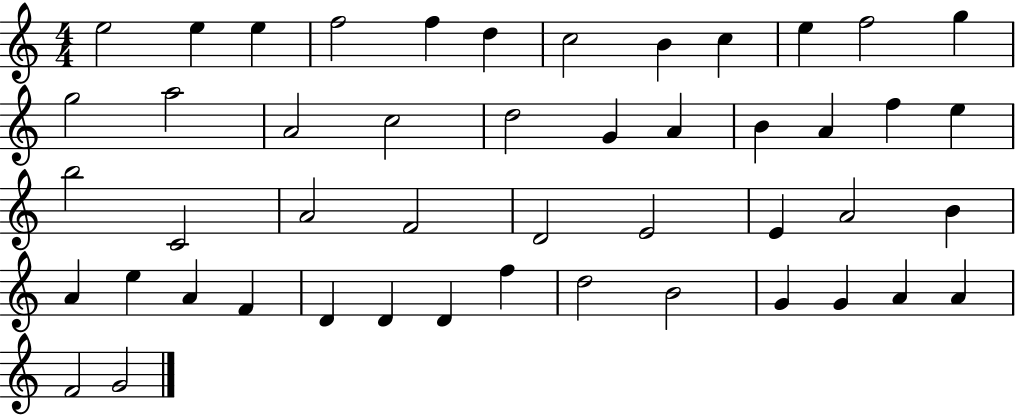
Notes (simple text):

E5/h E5/q E5/q F5/h F5/q D5/q C5/h B4/q C5/q E5/q F5/h G5/q G5/h A5/h A4/h C5/h D5/h G4/q A4/q B4/q A4/q F5/q E5/q B5/h C4/h A4/h F4/h D4/h E4/h E4/q A4/h B4/q A4/q E5/q A4/q F4/q D4/q D4/q D4/q F5/q D5/h B4/h G4/q G4/q A4/q A4/q F4/h G4/h